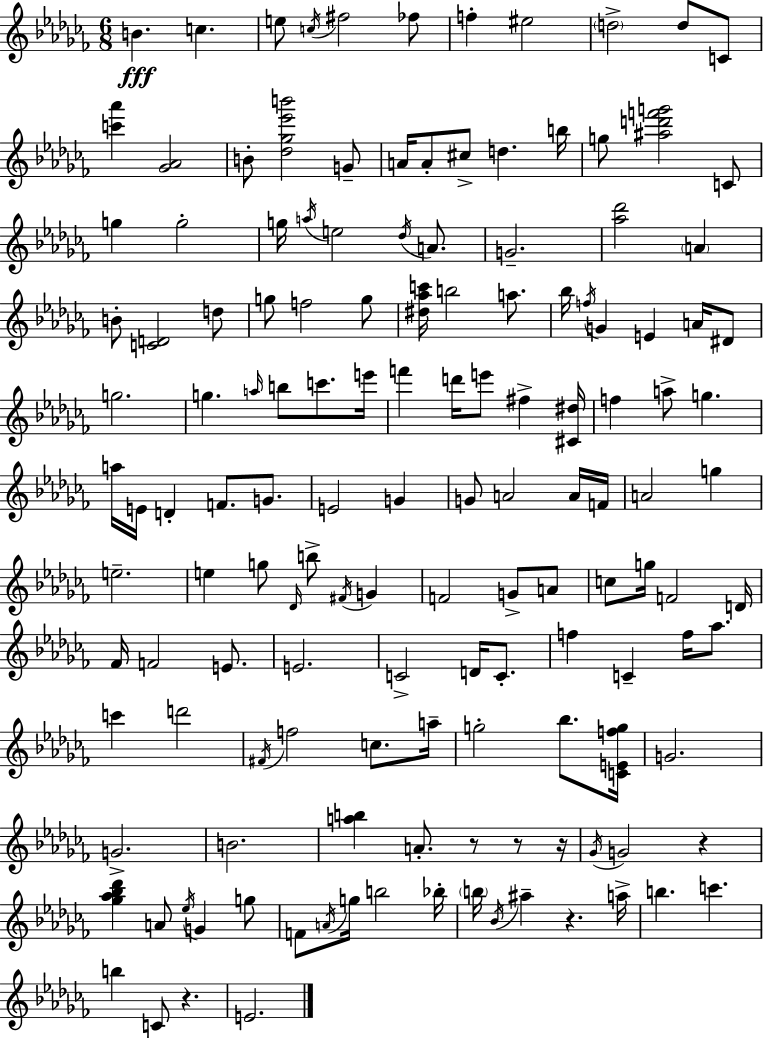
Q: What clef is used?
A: treble